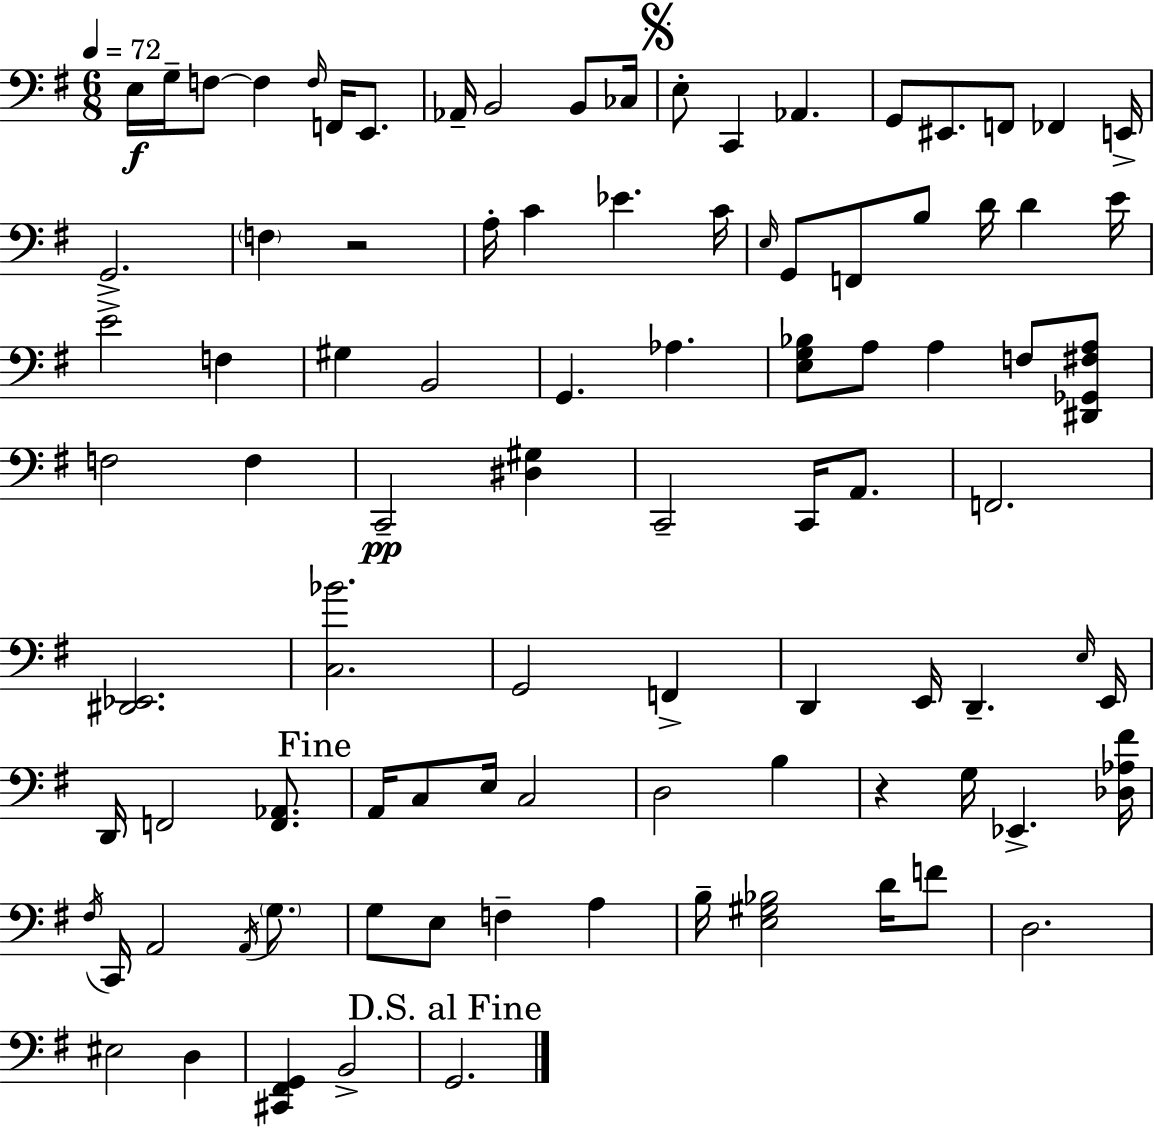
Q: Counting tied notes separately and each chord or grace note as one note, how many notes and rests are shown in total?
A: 93